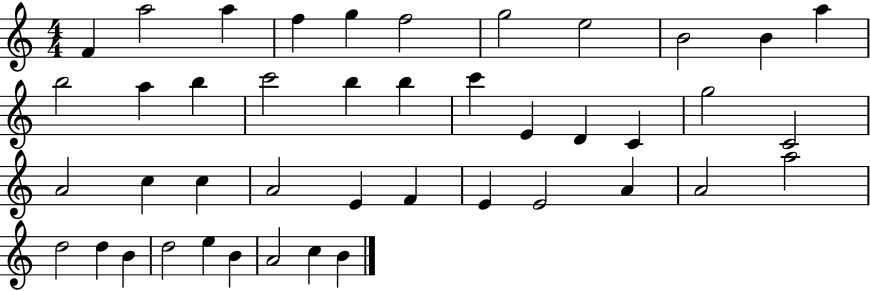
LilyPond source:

{
  \clef treble
  \numericTimeSignature
  \time 4/4
  \key c \major
  f'4 a''2 a''4 | f''4 g''4 f''2 | g''2 e''2 | b'2 b'4 a''4 | \break b''2 a''4 b''4 | c'''2 b''4 b''4 | c'''4 e'4 d'4 c'4 | g''2 c'2 | \break a'2 c''4 c''4 | a'2 e'4 f'4 | e'4 e'2 a'4 | a'2 a''2 | \break d''2 d''4 b'4 | d''2 e''4 b'4 | a'2 c''4 b'4 | \bar "|."
}